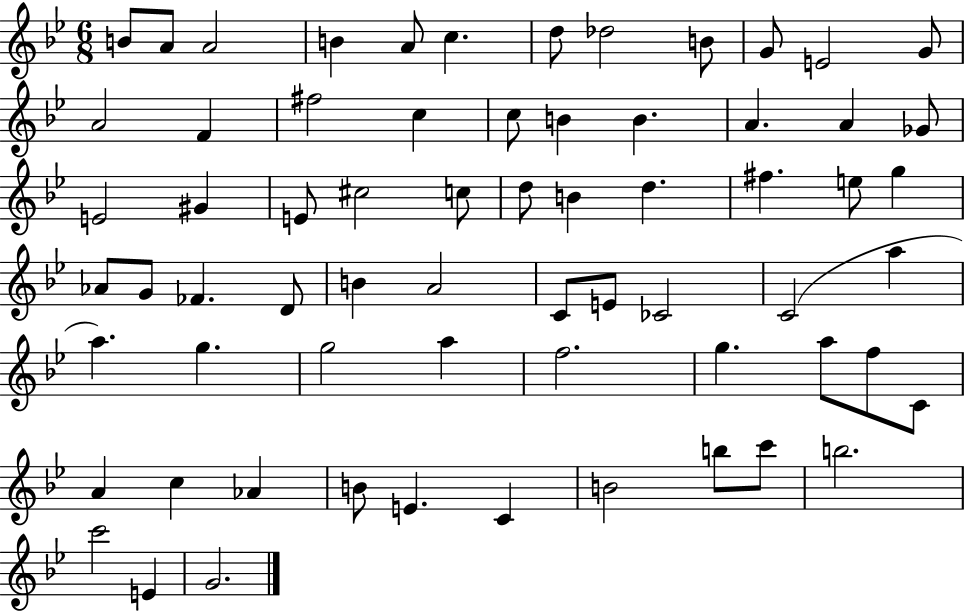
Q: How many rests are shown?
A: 0